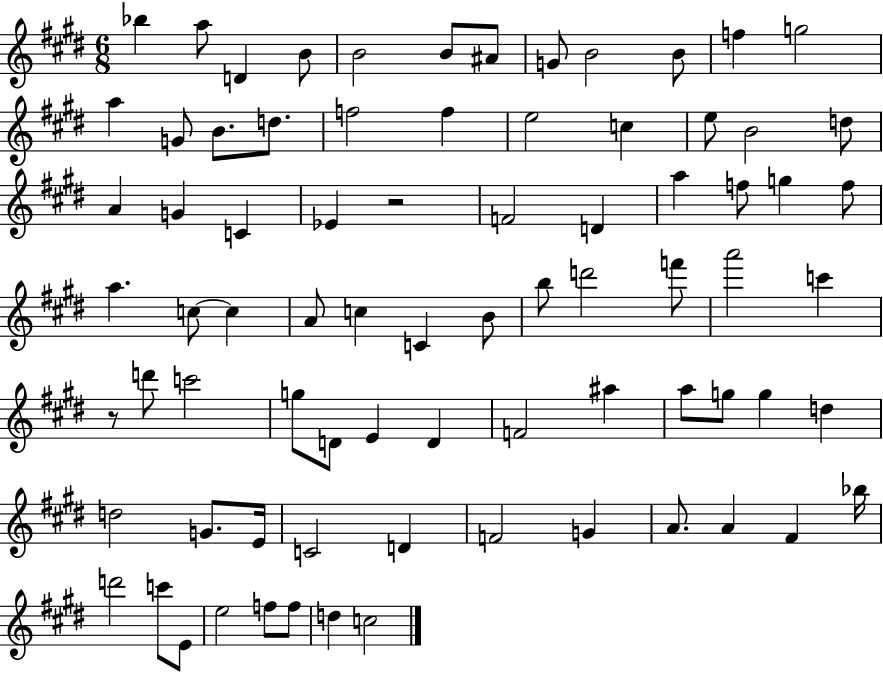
X:1
T:
M:6/8
L:1/8
K:E
_b2 a =D2 =B | B4 B ^A | =G B4 B | =f2 =g4 |
a2 =G B3/2 =d3/2 | =f4 =f2 | e4 =c2 | e B4 =d |
A2 =G2 =C2 | _E2 z4 | =F4 =D2 | a2 =f =g2 =f |
a3 =c- =c2 | A =c2 =C2 B | b =d'4 =f' | a'4 =c'2 |
z =d' =c'4 | =g =D E2 =D2 | =F4 ^a2 | a =g =g2 =d2 |
=d4 =G3/2 E/2 | =C4 =D2 | =F4 =G2 | A3/2 A2 F2 _b/2 |
=d'4 =c' E | e4 =f =f | =d2 =c4 |]